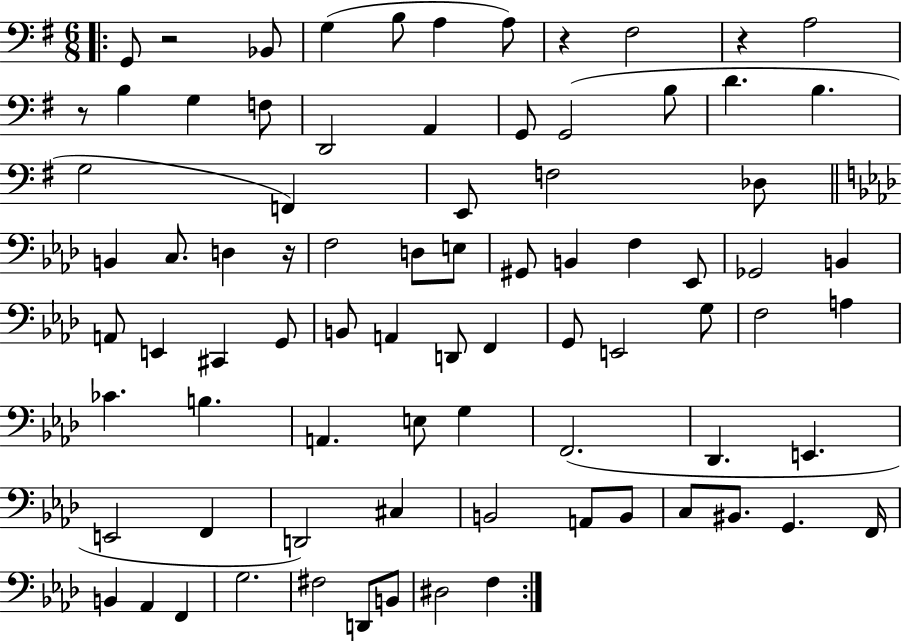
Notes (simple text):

G2/e R/h Bb2/e G3/q B3/e A3/q A3/e R/q F#3/h R/q A3/h R/e B3/q G3/q F3/e D2/h A2/q G2/e G2/h B3/e D4/q. B3/q. G3/h F2/q E2/e F3/h Db3/e B2/q C3/e. D3/q R/s F3/h D3/e E3/e G#2/e B2/q F3/q Eb2/e Gb2/h B2/q A2/e E2/q C#2/q G2/e B2/e A2/q D2/e F2/q G2/e E2/h G3/e F3/h A3/q Cb4/q. B3/q. A2/q. E3/e G3/q F2/h. Db2/q. E2/q. E2/h F2/q D2/h C#3/q B2/h A2/e B2/e C3/e B#2/e. G2/q. F2/s B2/q Ab2/q F2/q G3/h. F#3/h D2/e B2/e D#3/h F3/q